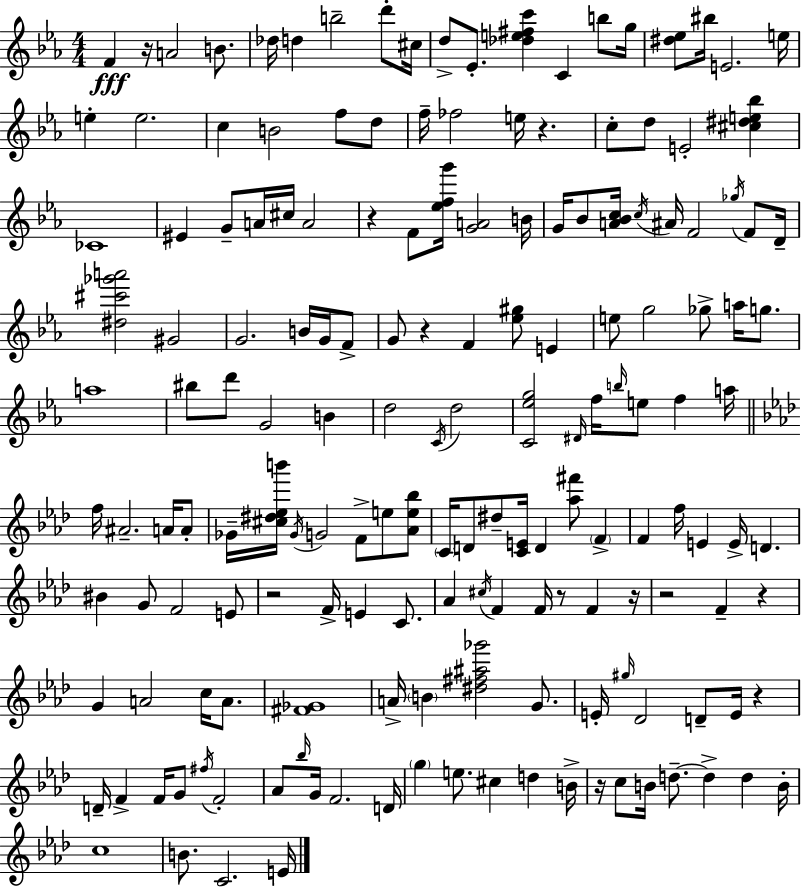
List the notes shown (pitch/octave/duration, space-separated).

F4/q R/s A4/h B4/e. Db5/s D5/q B5/h D6/e C#5/s D5/e Eb4/e. [Db5,E5,F#5,C6]/q C4/q B5/e G5/s [D#5,Eb5]/e B#5/s E4/h. E5/s E5/q E5/h. C5/q B4/h F5/e D5/e F5/s Fb5/h E5/s R/q. C5/e D5/e E4/h [C#5,D#5,E5,Bb5]/q Cb4/w E#4/q G4/e A4/s C#5/s A4/h R/q F4/e [Eb5,F5,G6]/s [G4,A4]/h B4/s G4/s Bb4/e [A4,Bb4,C5]/s {C5/s} A#4/s F4/h {Gb5/s} F4/e D4/s [D#5,C#6,Gb6,A6]/h G#4/h G4/h. B4/s G4/s F4/e G4/e R/q F4/q [Eb5,G#5]/e E4/q E5/e G5/h Gb5/e A5/s G5/e. A5/w B#5/e D6/e G4/h B4/q D5/h {C4/s} D5/h [C4,Eb5,G5]/h {D#4/s} F5/s {B5/s} E5/e F5/q A5/s F5/s A#4/h. A4/s A4/e Gb4/s [C#5,D#5,Eb5,B6]/s {Gb4/s} G4/h F4/e E5/e [Ab4,E5,Bb5]/e C4/s D4/e D#5/e [C4,E4]/s D4/q [Ab5,F#6]/e F4/q F4/q F5/s E4/q E4/s D4/q. B#4/q G4/e F4/h E4/e R/h F4/s E4/q C4/e. Ab4/q {C#5/s} F4/q F4/s R/e F4/q R/s R/h F4/q R/q G4/q A4/h C5/s A4/e. [F#4,Gb4]/w A4/s B4/q [D#5,F#5,A#5,Gb6]/h G4/e. E4/s {G#5/s} Db4/h D4/e E4/s R/q D4/s F4/q F4/s G4/e {F#5/s} F4/h Ab4/e {Bb5/s} G4/s F4/h. D4/s G5/q E5/e. C#5/q D5/q B4/s R/s C5/e B4/s D5/e. D5/q D5/q B4/s C5/w B4/e. C4/h. E4/s